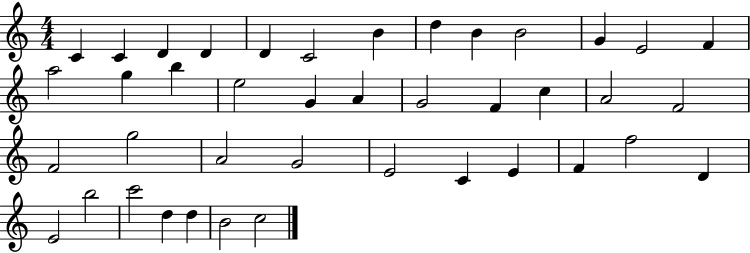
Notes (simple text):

C4/q C4/q D4/q D4/q D4/q C4/h B4/q D5/q B4/q B4/h G4/q E4/h F4/q A5/h G5/q B5/q E5/h G4/q A4/q G4/h F4/q C5/q A4/h F4/h F4/h G5/h A4/h G4/h E4/h C4/q E4/q F4/q F5/h D4/q E4/h B5/h C6/h D5/q D5/q B4/h C5/h